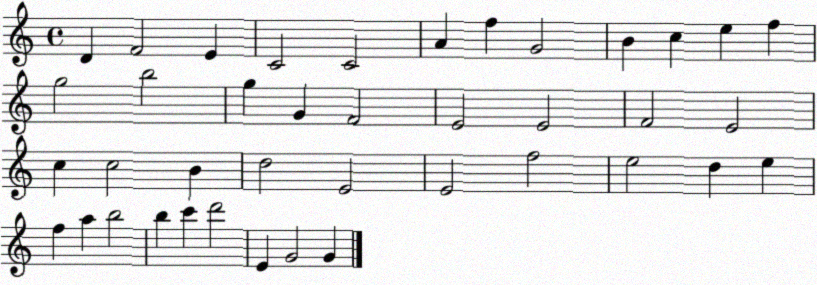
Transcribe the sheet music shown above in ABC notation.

X:1
T:
M:C
L:1/8
K:C
D2 F4 E2 | C4 C4 | A2 f2 G4 | B2 c2 e2 f2 |
g4 b4 | g2 G2 F4 | E4 E4 | F4 E4 |
c2 c4 B2 | d4 E4 | E4 f4 | e4 d2 e2 |
f2 a2 b4 | b2 c'2 d'4 | E2 G4 G2 |]